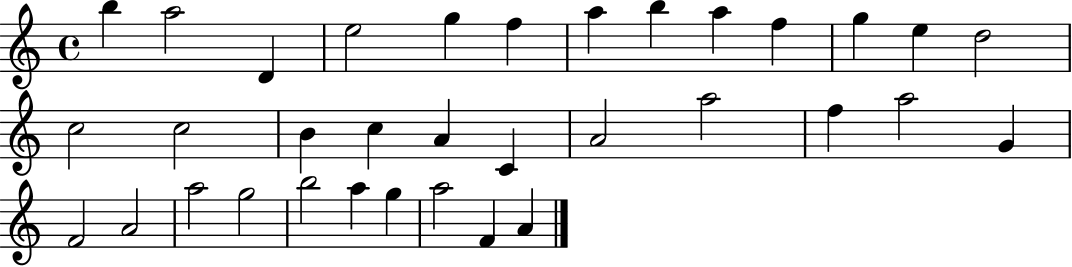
X:1
T:
M:C
L:1/8
K:C
b2 a4 D2 | e4 g2 f2 | a2 b2 a2 f2 | g2 e2 d4 |
c4 c4 | B2 c2 A2 C2 | A4 a4 | f2 a4 G2 |
F4 A4 | a4 g4 | b4 a2 g2 | a4 F2 A2 |]